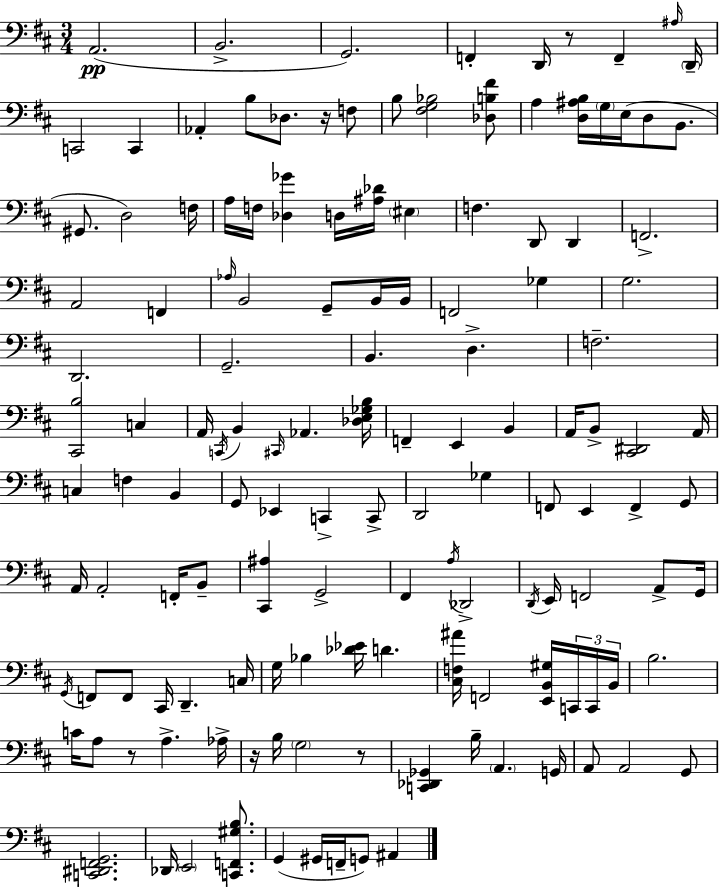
{
  \clef bass
  \numericTimeSignature
  \time 3/4
  \key d \major
  a,2.(\pp | b,2.-> | g,2.) | f,4-. d,16 r8 f,4-- \grace { ais16 } \parenthesize d,16-- | \break c,2 c,4 | aes,4-. b8 des8. r16 f8 | b8 <fis g bes>2 <des b fis'>8 | a4 <d ais b>16 \parenthesize g16 e16( d8 b,8. | \break gis,8. d2) f16 | a16 f16 <des ges'>4 d16 <ais des'>16 \parenthesize eis4 | f4. d,8 d,4 | f,2.-> | \break a,2 f,4 | \grace { aes16 } b,2 g,8-- b,16 b,16 | f,2 ges4 | g2. | \break d,2. | g,2.-- | b,4. d4.-> | f2.-- | \break <cis, b>2 c4 | a,16 \acciaccatura { c,16 } b,4 \grace { cis,16 } aes,4. <des e ges b>16 | f,4-- e,4 b,4 | a,16 b,8-> <cis, dis,>2 a,16 | \break c4 f4 b,4 | g,8 ees,4 c,4-> c,8-> | d,2 ges4 | f,8 e,4 f,4-> g,8 | \break a,16 a,2-. f,16-. b,8-- | <cis, ais>4 g,2-> | fis,4 \acciaccatura { a16 } des,2-> | \acciaccatura { d,16 } e,16 f,2 a,8-> g,16 | \break \acciaccatura { g,16 } f,8 f,8 cis,16 d,4.-- c16 | g16 bes4 <des' ees'>16 d'4. | <cis f ais'>16 f,2 <e, b, gis>16 \tuplet 3/2 { c,16 c,16 b,16 } | b2. | \break c'16 a8 r8 a4.-> aes16-> | r16 b16 \parenthesize g2 r8 | <c, des, ges,>4 b16-- \parenthesize a,4. g,16 | a,8 a,2 g,8 | \break <c, dis, f, g,>2. | des,16 \parenthesize e,2 <c, f, gis b>8. | g,4( gis,16 f,16-- g,8) ais,4 | \bar "|."
}